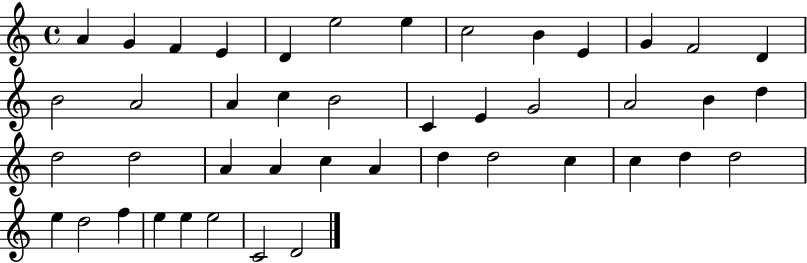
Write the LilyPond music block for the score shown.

{
  \clef treble
  \time 4/4
  \defaultTimeSignature
  \key c \major
  a'4 g'4 f'4 e'4 | d'4 e''2 e''4 | c''2 b'4 e'4 | g'4 f'2 d'4 | \break b'2 a'2 | a'4 c''4 b'2 | c'4 e'4 g'2 | a'2 b'4 d''4 | \break d''2 d''2 | a'4 a'4 c''4 a'4 | d''4 d''2 c''4 | c''4 d''4 d''2 | \break e''4 d''2 f''4 | e''4 e''4 e''2 | c'2 d'2 | \bar "|."
}